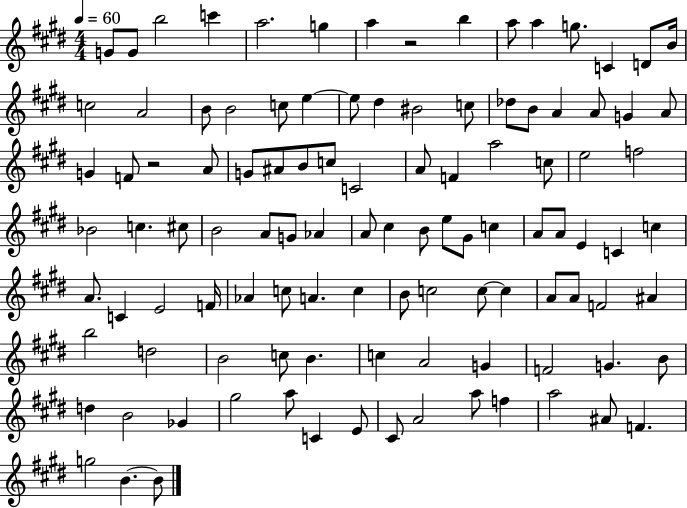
X:1
T:
M:4/4
L:1/8
Q:1/4=60
K:E
=G =G b4 =c'2 | a6 =g2 | a2 z4 b2 | a a2 =g3/2 =C2 =D B/2 |
=c4 A4 | B B4 =c e2- | e d2 ^B4 =c | _d B A2 A =G2 A |
=G2 =F z4 A | =G ^A B =c =C4 | A =F2 a4 =c | e4 =f4 |
_B4 =c3 ^c | B4 A =G _A2 | A c2 B e G =c2 | A A E2 =C2 =c2 |
A3/2 =C2 E4 =F/2 | _A2 =c =A3 =c2 | B =c4 =c- =c2 | A A =F4 ^A2 |
b4 =d4 | B4 =c B3 | =c2 A4 =G2 | =F4 =G3 B |
=d2 B4 _G2 | g4 a =C2 E | C A4 a =f2 | a4 ^A =F3 |
=g4 B3- B |]